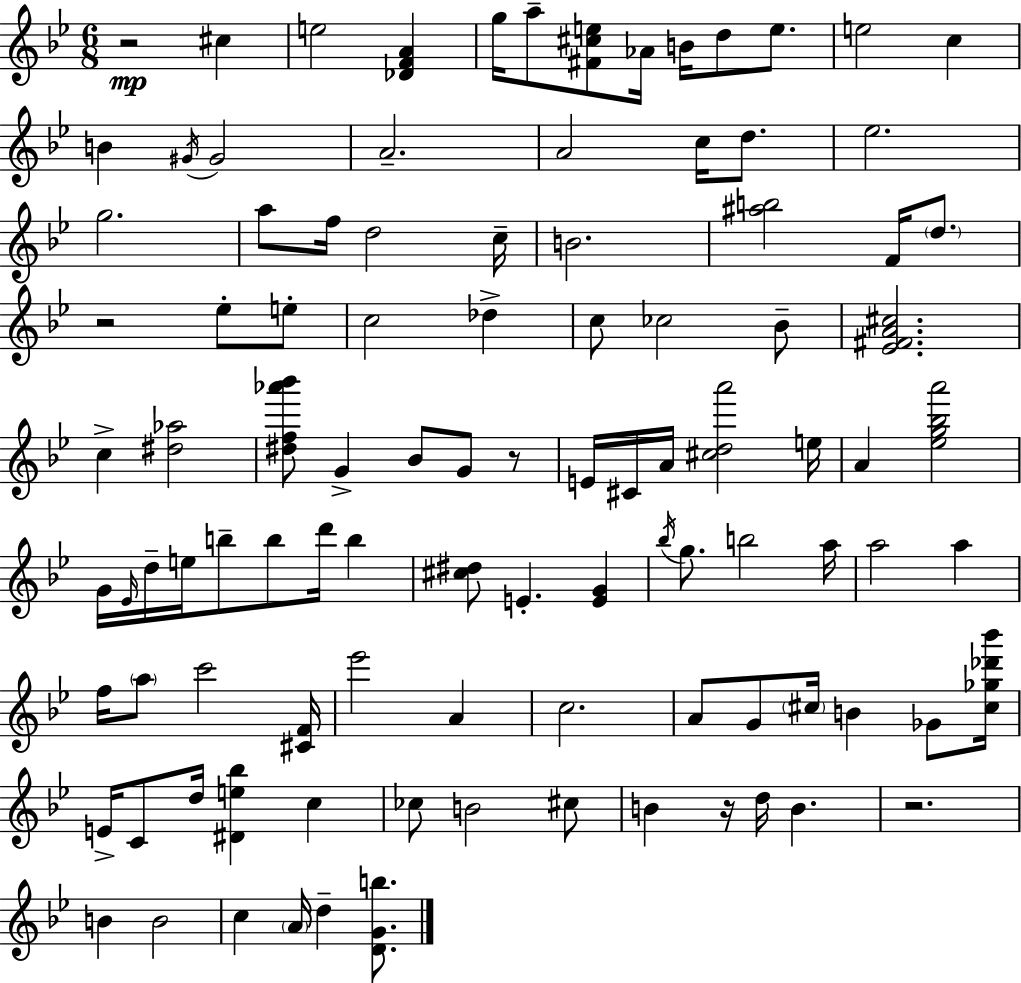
R/h C#5/q E5/h [Db4,F4,A4]/q G5/s A5/e [F#4,C#5,E5]/e Ab4/s B4/s D5/e E5/e. E5/h C5/q B4/q {G#4/s} G#4/h A4/h. A4/h C5/s D5/e. Eb5/h. G5/h. A5/e F5/s D5/h C5/s B4/h. [A#5,B5]/h F4/s D5/e. R/h Eb5/e E5/e C5/h Db5/q C5/e Cb5/h Bb4/e [Eb4,F#4,A4,C#5]/h. C5/q [D#5,Ab5]/h [D#5,F5,Ab6,Bb6]/e G4/q Bb4/e G4/e R/e E4/s C#4/s A4/s [C#5,D5,A6]/h E5/s A4/q [Eb5,G5,Bb5,A6]/h G4/s {Eb4/s} D5/s E5/s B5/e B5/e D6/s B5/q [C#5,D#5]/e E4/q. [E4,G4]/q {Bb5/s} G5/e. B5/h A5/s A5/h A5/q F5/s A5/e C6/h [C#4,F4]/s Eb6/h A4/q C5/h. A4/e G4/e C#5/s B4/q Gb4/e [C#5,Gb5,Db6,Bb6]/s E4/s C4/e D5/s [D#4,E5,Bb5]/q C5/q Cb5/e B4/h C#5/e B4/q R/s D5/s B4/q. R/h. B4/q B4/h C5/q A4/s D5/q [D4,G4,B5]/e.